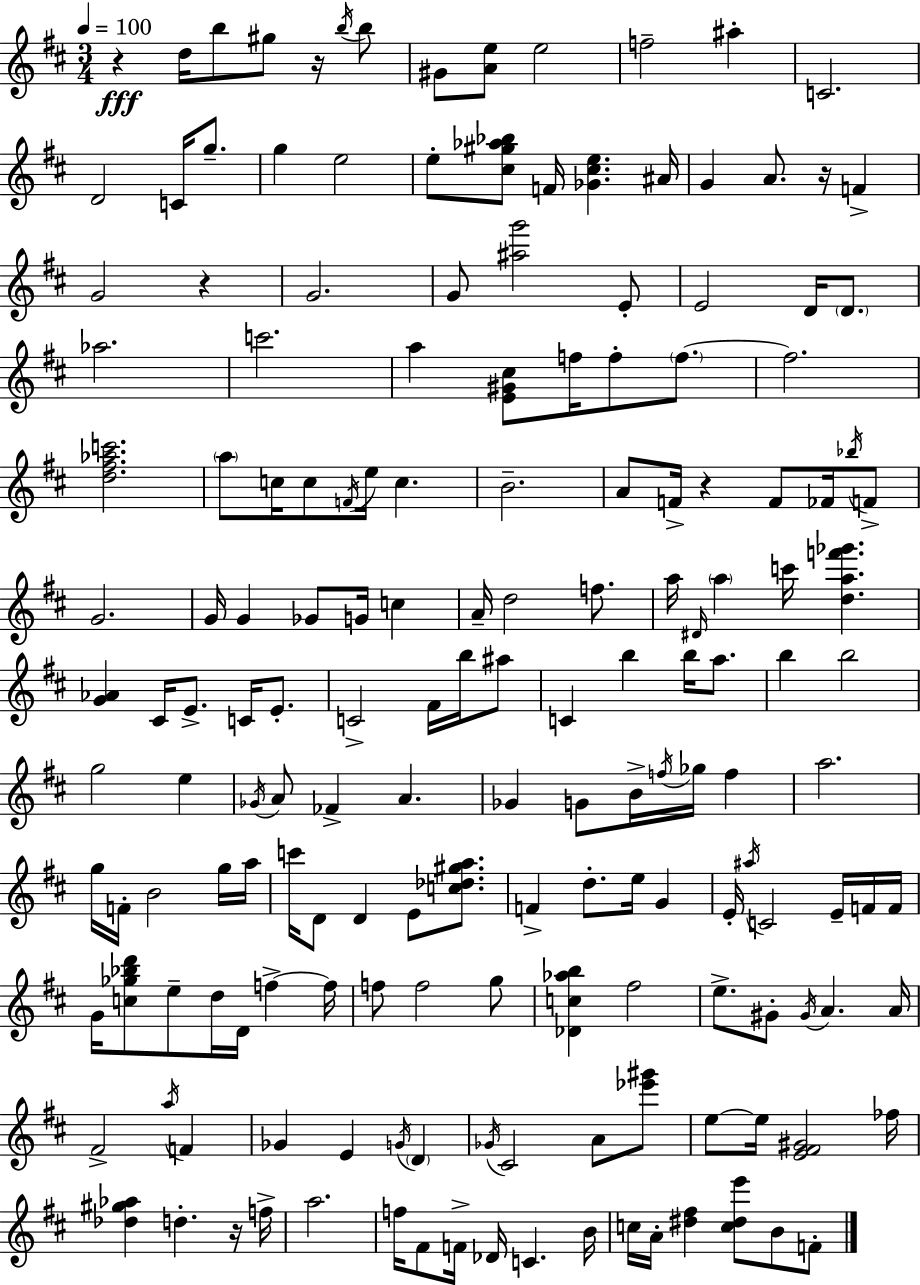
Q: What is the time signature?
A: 3/4